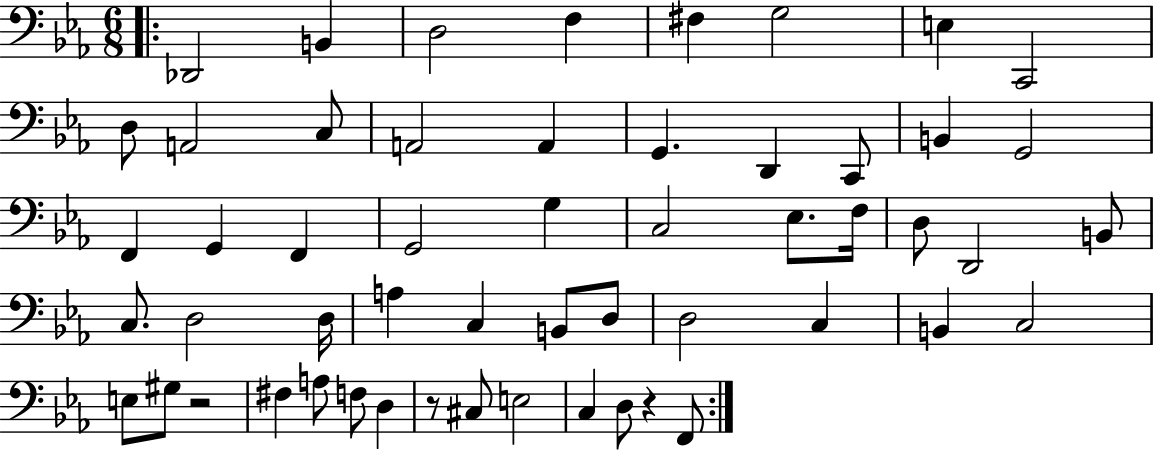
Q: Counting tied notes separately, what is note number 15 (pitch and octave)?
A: D2